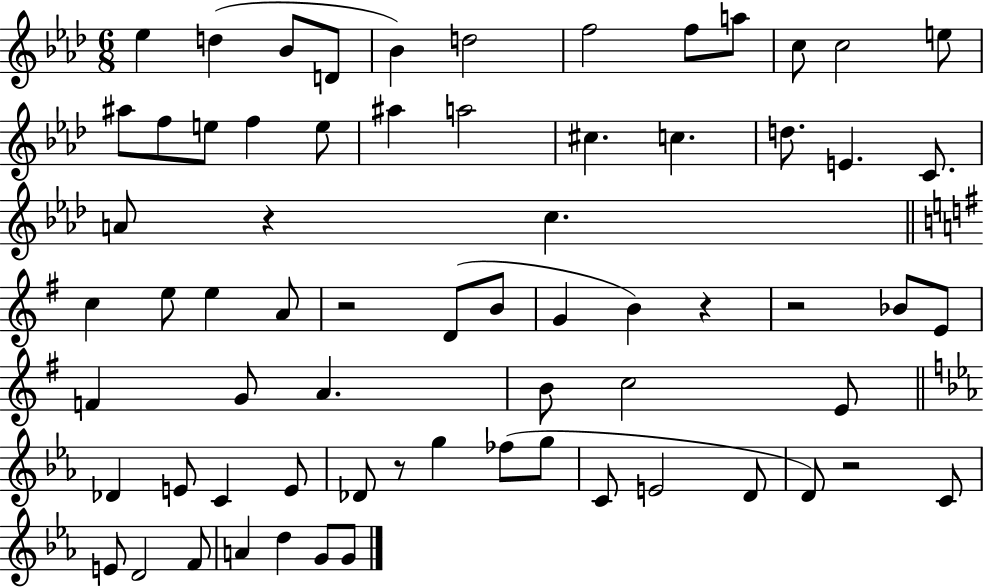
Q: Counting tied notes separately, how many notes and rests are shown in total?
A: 68